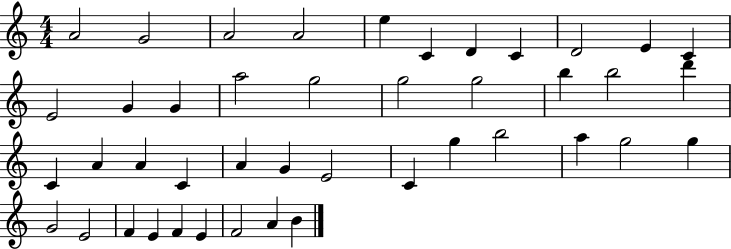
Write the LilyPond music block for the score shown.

{
  \clef treble
  \numericTimeSignature
  \time 4/4
  \key c \major
  a'2 g'2 | a'2 a'2 | e''4 c'4 d'4 c'4 | d'2 e'4 c'4 | \break e'2 g'4 g'4 | a''2 g''2 | g''2 g''2 | b''4 b''2 d'''4 | \break c'4 a'4 a'4 c'4 | a'4 g'4 e'2 | c'4 g''4 b''2 | a''4 g''2 g''4 | \break g'2 e'2 | f'4 e'4 f'4 e'4 | f'2 a'4 b'4 | \bar "|."
}